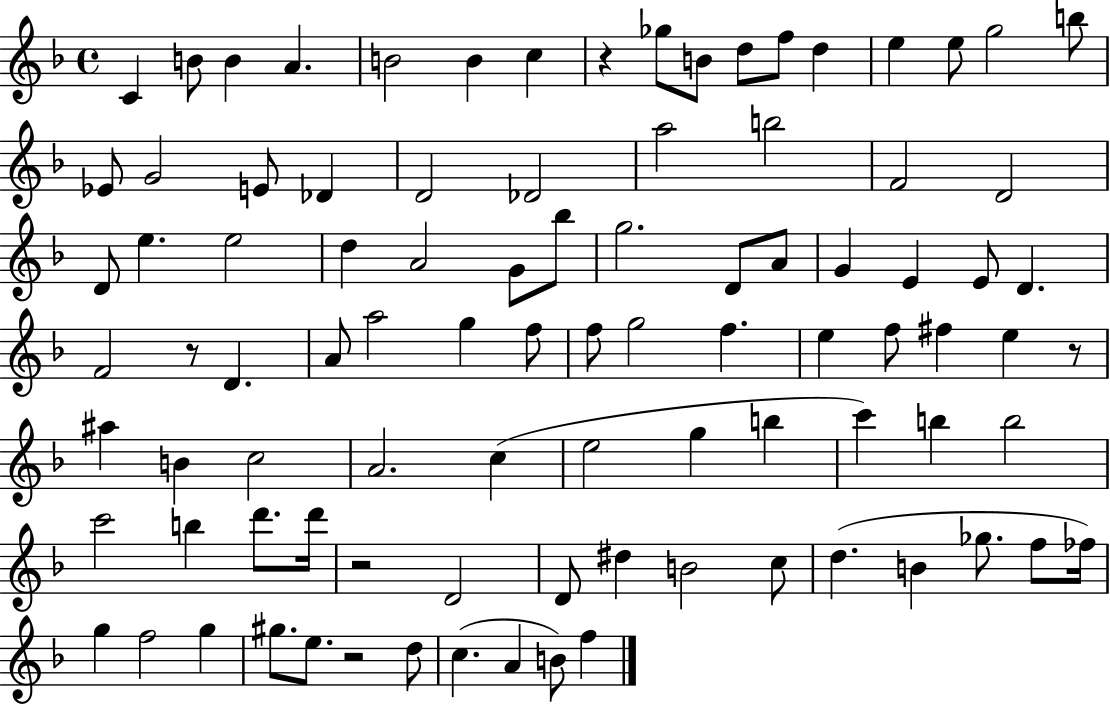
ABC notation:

X:1
T:
M:C
L:1/8
K:F
C2 =B =B2 A3 | =B4 =B2 c2 | z2 _g =B d f d2 | e2 e g4 =b |
_E G4 =E _D2 | D4 _D4 | a4 =b4 | F4 D4 |
D e3 e4 | d2 A4 G b | g6 D A | G2 E2 E D3 |
F4 z D3 | A a4 g2 f | f g4 f3 | e2 f ^f2 e2 z |
^a2 =B2 c4 | A6 (c2 | e4 g2 =b2 | c'2) =b2 =b4 |
c'4 =b2 d'3/2 d'/2 | z4 D4 | D ^d2 =B4 c | (d3 =B2 _g3/2 f _f/2) |
g2 f4 g2 | ^g3/2 e3/2 z4 d | (c3 A2 =B) f2 |]